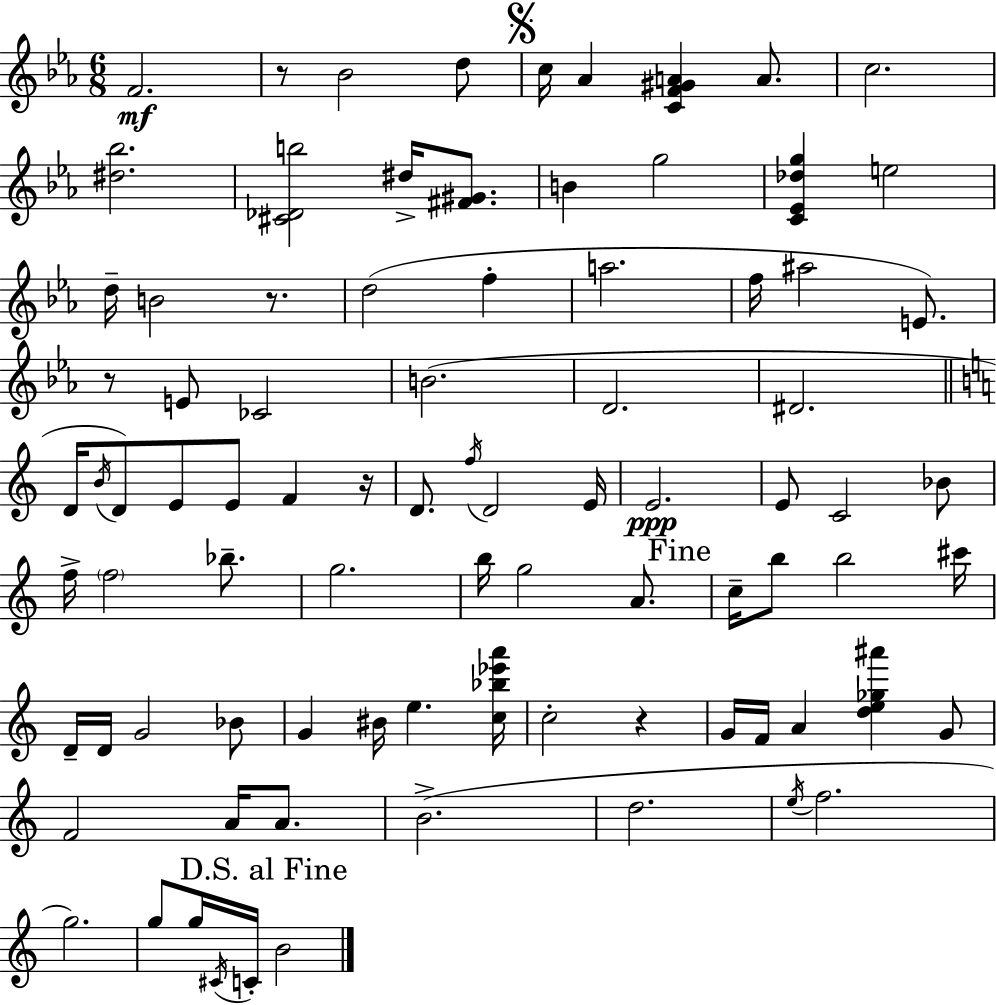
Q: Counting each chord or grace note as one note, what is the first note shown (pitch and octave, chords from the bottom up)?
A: F4